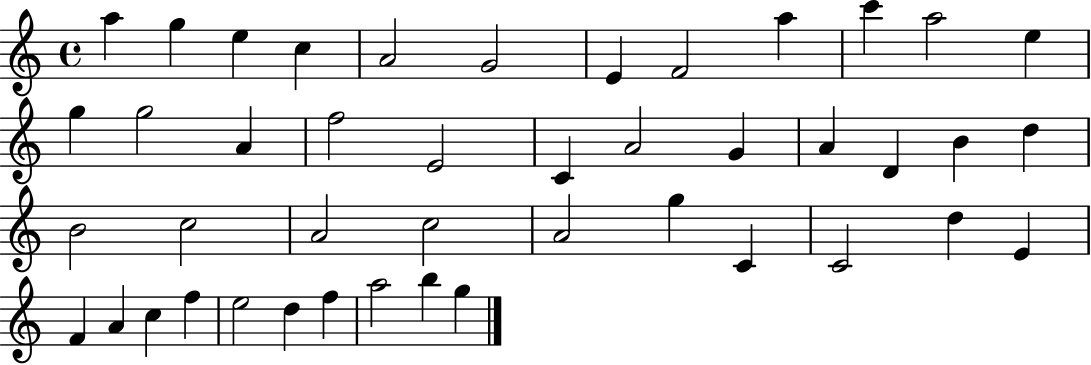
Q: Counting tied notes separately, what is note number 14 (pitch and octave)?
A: G5